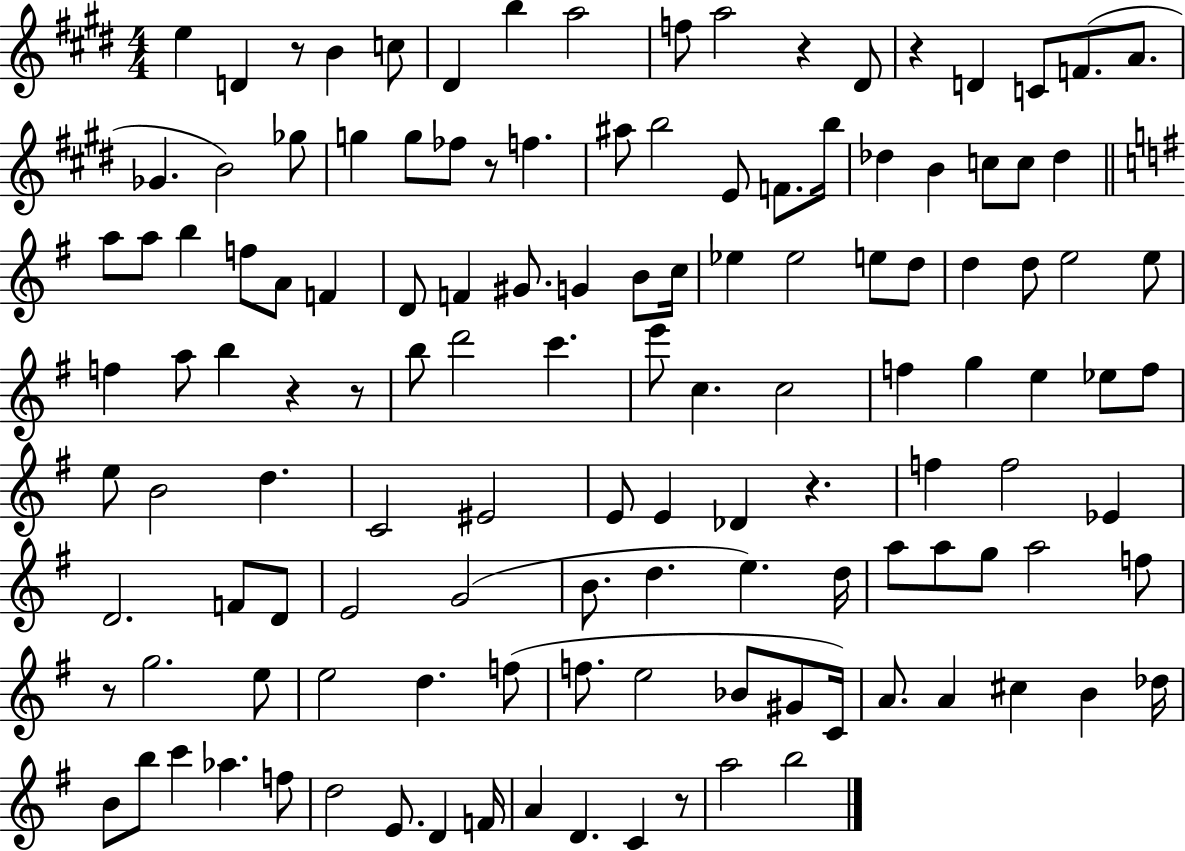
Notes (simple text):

E5/q D4/q R/e B4/q C5/e D#4/q B5/q A5/h F5/e A5/h R/q D#4/e R/q D4/q C4/e F4/e. A4/e. Gb4/q. B4/h Gb5/e G5/q G5/e Fb5/e R/e F5/q. A#5/e B5/h E4/e F4/e. B5/s Db5/q B4/q C5/e C5/e Db5/q A5/e A5/e B5/q F5/e A4/e F4/q D4/e F4/q G#4/e. G4/q B4/e C5/s Eb5/q Eb5/h E5/e D5/e D5/q D5/e E5/h E5/e F5/q A5/e B5/q R/q R/e B5/e D6/h C6/q. E6/e C5/q. C5/h F5/q G5/q E5/q Eb5/e F5/e E5/e B4/h D5/q. C4/h E#4/h E4/e E4/q Db4/q R/q. F5/q F5/h Eb4/q D4/h. F4/e D4/e E4/h G4/h B4/e. D5/q. E5/q. D5/s A5/e A5/e G5/e A5/h F5/e R/e G5/h. E5/e E5/h D5/q. F5/e F5/e. E5/h Bb4/e G#4/e C4/s A4/e. A4/q C#5/q B4/q Db5/s B4/e B5/e C6/q Ab5/q. F5/e D5/h E4/e. D4/q F4/s A4/q D4/q. C4/q R/e A5/h B5/h